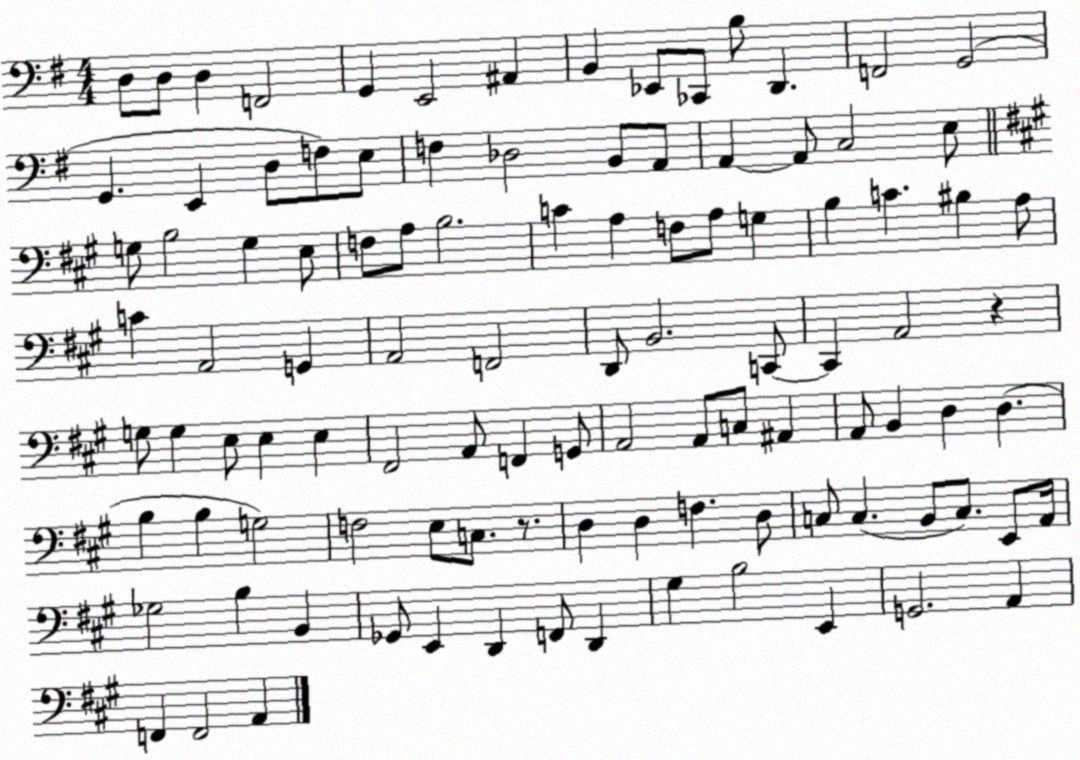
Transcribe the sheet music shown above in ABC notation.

X:1
T:
M:4/4
L:1/8
K:G clef=bass
D, D, D,2 =F,,4 | G,,2 E,,4 ^A,,2 | B,,2 _E,, _C,, B, D,,3 | =F,,4 (G,,4 |
G,,3 E,,2 D, =F,) E, | =F,2 _D,4 B,, A,, | A,,2- A,, C,4 E, ||
K:A clef=bass
=G, B,4 =G,2 E, | =F, A, B,6 | =C2 A,2 =F, A, =G,2 | B,2 =C3 ^B,2 A, |
=C2 A,,4 =G,,2 | A,,4 =F,,4 | D,, B,,6 =C,,- | =C,,2 A,,4 z2 |
=G, =G,2 E, E,2 E,2 | F,,4 A,, =F,,2 =G,, | A,,4 A,, =C, ^A,,2 | A,, B,,2 D,2 (D,3 |
B,2 B,2 =G,4) | =F,4 E, =C,3/2 z3/2 | D,2 D,2 =F,3 D, | =C, (=C,3 B,, =C,3/2) E,, A,,/2 |
_G,4 B,2 B,,2 | _G,, E,,2 D,,2 =F,, D,,2 | G,2 B,4 E,,2 | =G,,6 A,,2 |
=F,,2 =F,,4 A,,2 |]